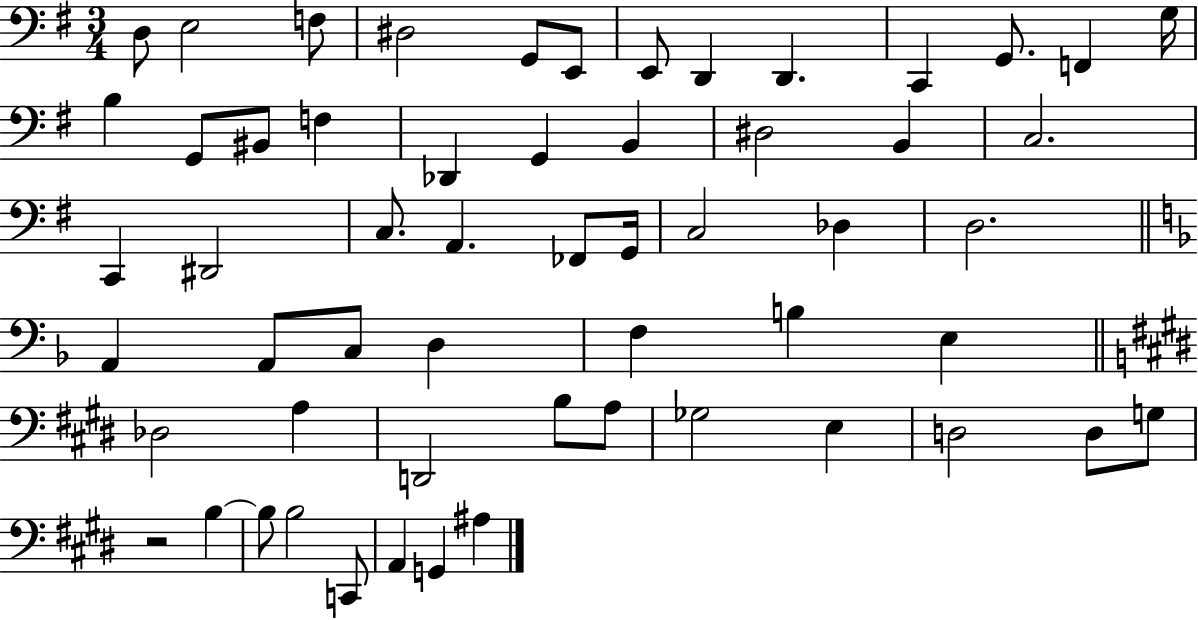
D3/e E3/h F3/e D#3/h G2/e E2/e E2/e D2/q D2/q. C2/q G2/e. F2/q G3/s B3/q G2/e B#2/e F3/q Db2/q G2/q B2/q D#3/h B2/q C3/h. C2/q D#2/h C3/e. A2/q. Fb2/e G2/s C3/h Db3/q D3/h. A2/q A2/e C3/e D3/q F3/q B3/q E3/q Db3/h A3/q D2/h B3/e A3/e Gb3/h E3/q D3/h D3/e G3/e R/h B3/q B3/e B3/h C2/e A2/q G2/q A#3/q